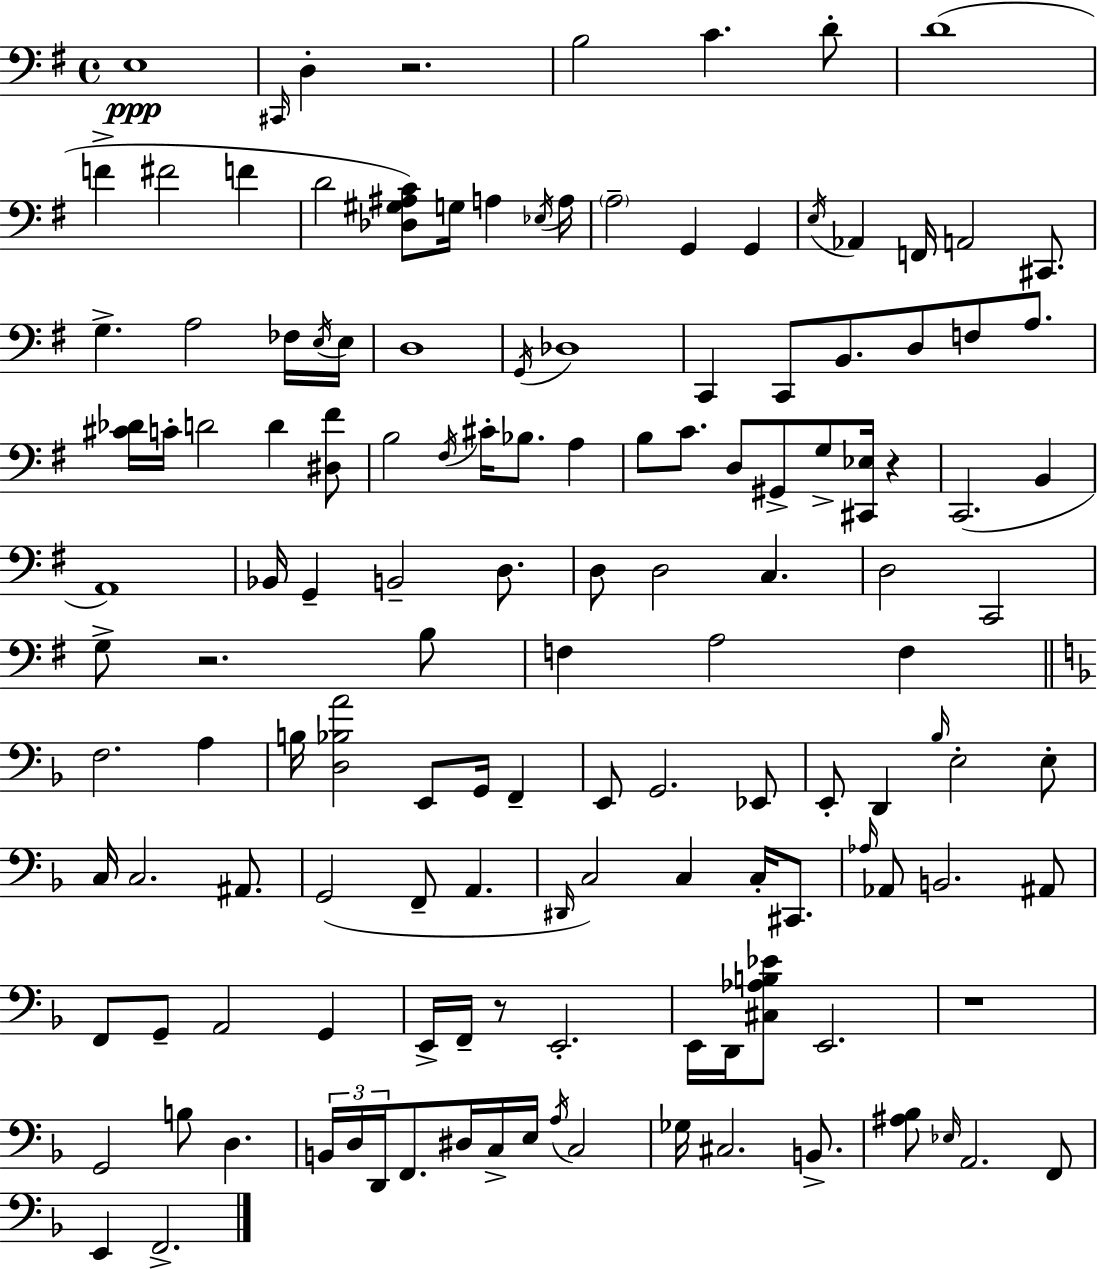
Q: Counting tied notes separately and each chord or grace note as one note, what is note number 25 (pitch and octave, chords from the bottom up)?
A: G3